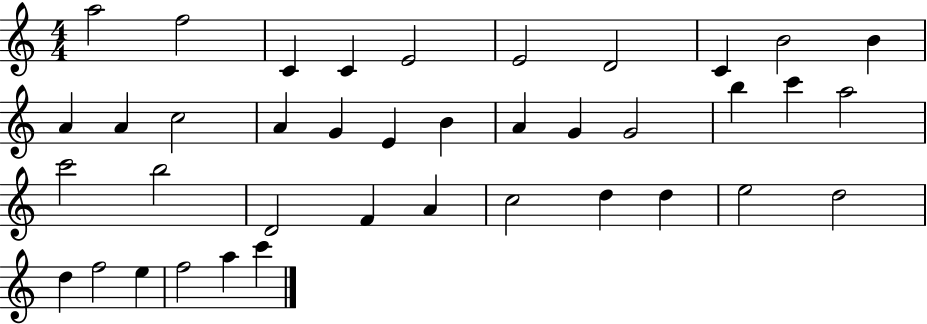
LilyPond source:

{
  \clef treble
  \numericTimeSignature
  \time 4/4
  \key c \major
  a''2 f''2 | c'4 c'4 e'2 | e'2 d'2 | c'4 b'2 b'4 | \break a'4 a'4 c''2 | a'4 g'4 e'4 b'4 | a'4 g'4 g'2 | b''4 c'''4 a''2 | \break c'''2 b''2 | d'2 f'4 a'4 | c''2 d''4 d''4 | e''2 d''2 | \break d''4 f''2 e''4 | f''2 a''4 c'''4 | \bar "|."
}